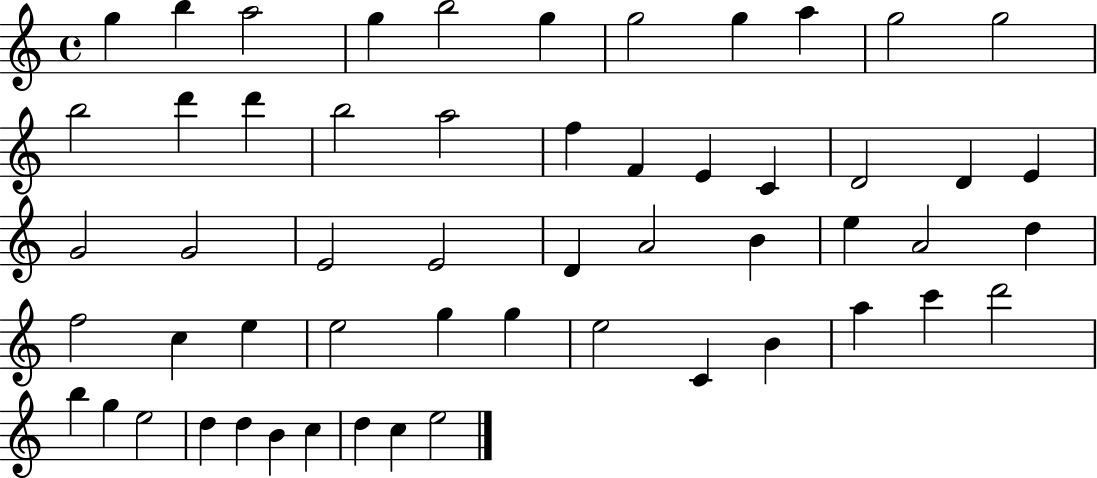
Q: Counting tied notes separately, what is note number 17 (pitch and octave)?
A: F5